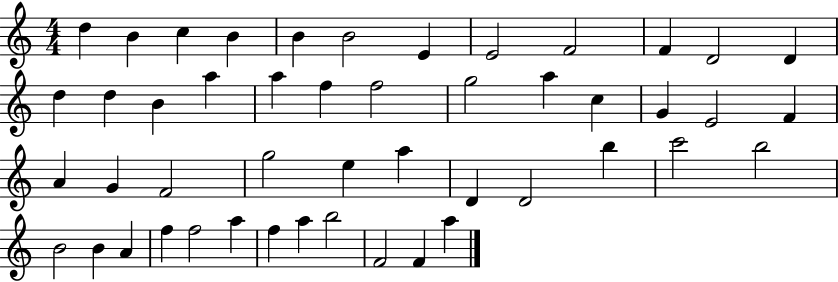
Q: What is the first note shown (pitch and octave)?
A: D5